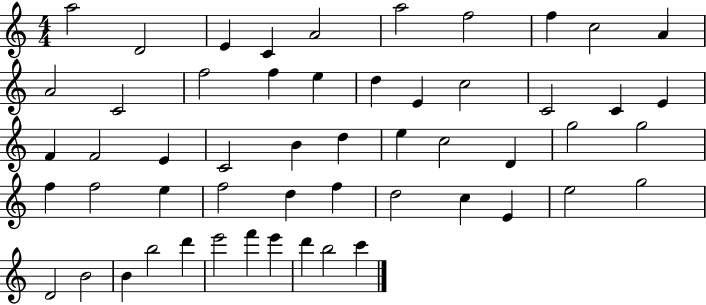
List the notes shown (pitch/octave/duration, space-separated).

A5/h D4/h E4/q C4/q A4/h A5/h F5/h F5/q C5/h A4/q A4/h C4/h F5/h F5/q E5/q D5/q E4/q C5/h C4/h C4/q E4/q F4/q F4/h E4/q C4/h B4/q D5/q E5/q C5/h D4/q G5/h G5/h F5/q F5/h E5/q F5/h D5/q F5/q D5/h C5/q E4/q E5/h G5/h D4/h B4/h B4/q B5/h D6/q E6/h F6/q E6/q D6/q B5/h C6/q